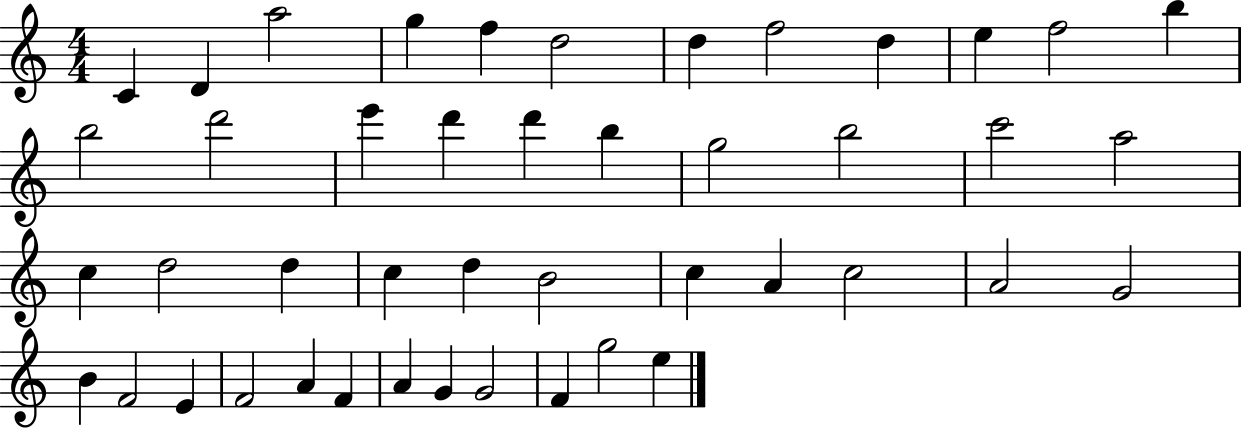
X:1
T:
M:4/4
L:1/8
K:C
C2 D2 a4 | g2 f2 d4 | d2 f4 d2 | e2 f4 b2 |
b4 d'4 | e'2 d'2 d'2 b2 | g4 b4 | c'4 a4 |
c2 d4 d2 | c2 d2 B4 | c2 A2 c4 | A4 G4 |
B2 F4 E2 | F4 A2 F2 | A2 G2 G4 | F2 g4 e2 |]